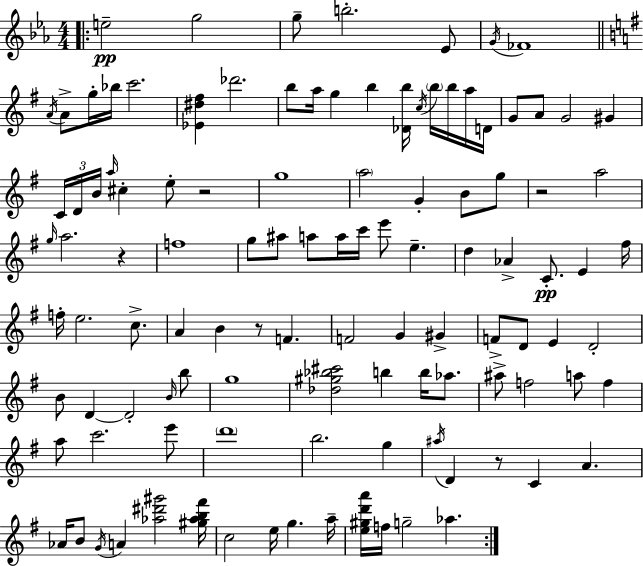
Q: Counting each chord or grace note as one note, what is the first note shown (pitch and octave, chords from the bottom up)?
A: E5